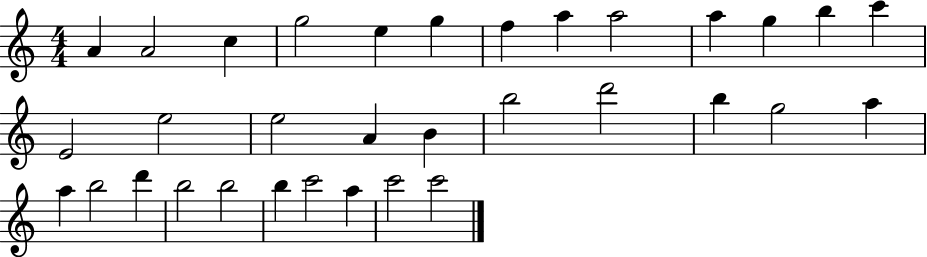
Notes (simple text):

A4/q A4/h C5/q G5/h E5/q G5/q F5/q A5/q A5/h A5/q G5/q B5/q C6/q E4/h E5/h E5/h A4/q B4/q B5/h D6/h B5/q G5/h A5/q A5/q B5/h D6/q B5/h B5/h B5/q C6/h A5/q C6/h C6/h